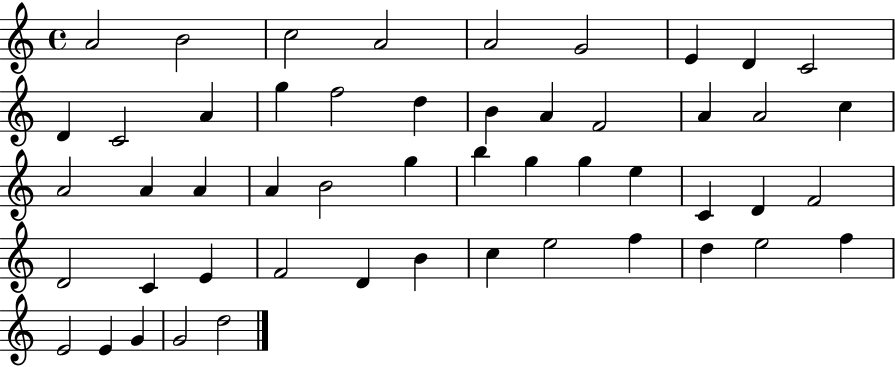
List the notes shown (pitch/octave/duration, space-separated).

A4/h B4/h C5/h A4/h A4/h G4/h E4/q D4/q C4/h D4/q C4/h A4/q G5/q F5/h D5/q B4/q A4/q F4/h A4/q A4/h C5/q A4/h A4/q A4/q A4/q B4/h G5/q B5/q G5/q G5/q E5/q C4/q D4/q F4/h D4/h C4/q E4/q F4/h D4/q B4/q C5/q E5/h F5/q D5/q E5/h F5/q E4/h E4/q G4/q G4/h D5/h